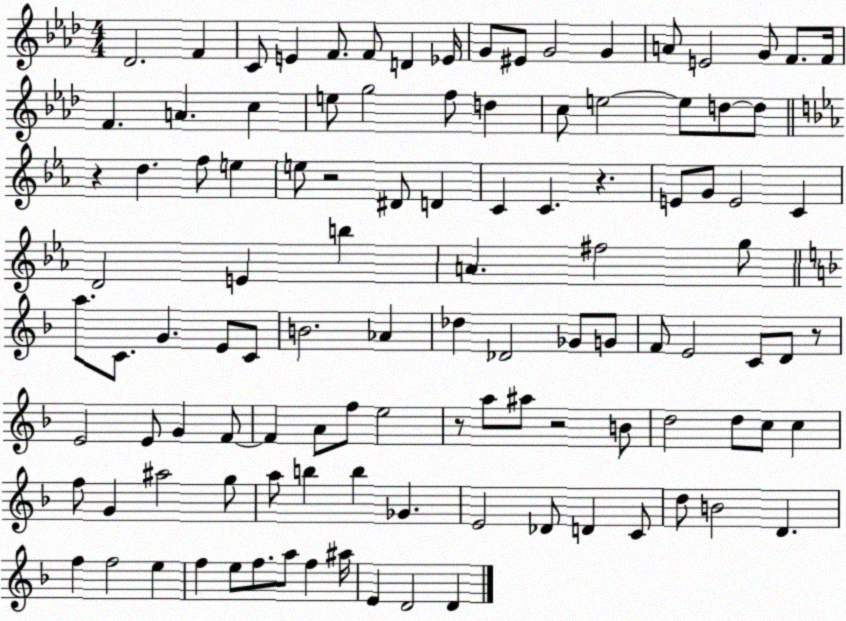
X:1
T:
M:4/4
L:1/8
K:Ab
D6 F2 | C =E2 F3/2 F =D2 _E/2 | G ^E G4 G2 | =A =E4 G F3/2 F/2 |
F3 =A3 c2 | =e g4 f =d2 | c =e4- =e =d- =d ||
K:Cm
z2 d3 f =e2 | =e z4 ^D =D2 | C2 C3 z3 | =E G =E4 C2 |
D4 =E2 =b2 | =A3 ^f4 g ||
K:F
a3/2 C3/2 G3 E C | =B6 _A2 | _d2 _D4 _G =G | F E4 C D z |
E4 E G2 F- | F2 A f e4 | z a ^a z4 =B | d4 d c c2 |
f G2 ^a4 g | a =b2 =b2 _G3 | E4 _D =D2 C | d =B4 D3 |
f2 f4 e2 | f2 e f3/2 a f2 ^a/2 | E2 D4 D2 |]